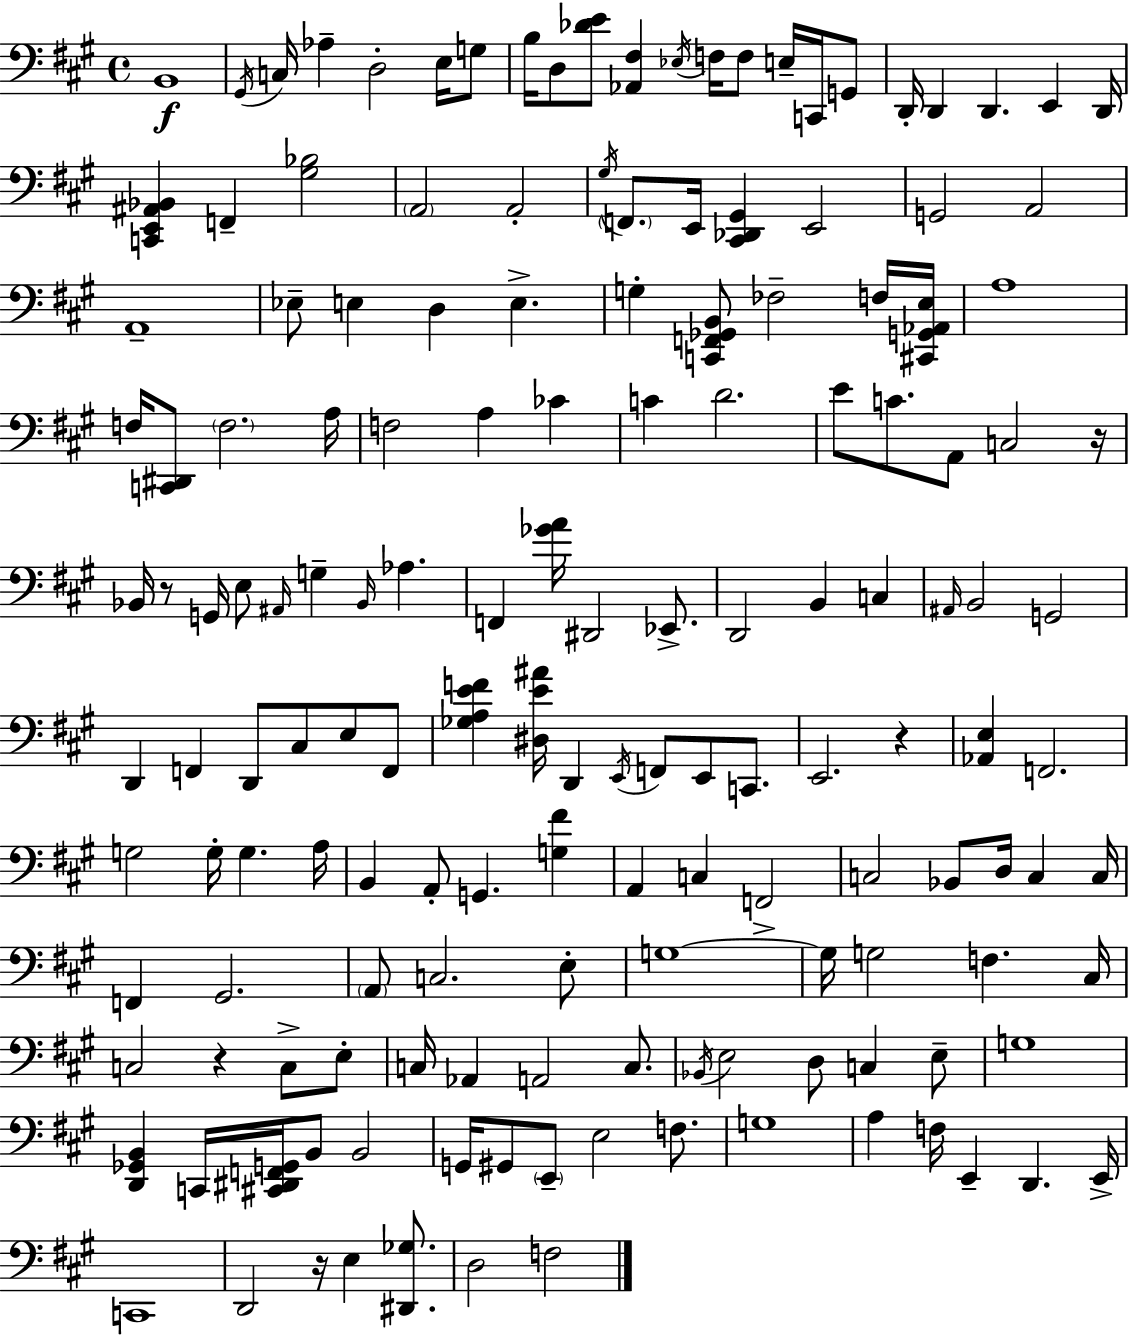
B2/w {G#2/s} C3/s Ab3/q D3/h E3/s G3/e B3/s D3/e [Db4,E4]/e [Ab2,F#3]/q {Eb3/s} F3/s F3/e E3/s C2/s G2/e D2/s D2/q D2/q. E2/q D2/s [C2,E2,A#2,Bb2]/q F2/q [G#3,Bb3]/h A2/h A2/h {G#3/s} F2/e. E2/s [C#2,Db2,G#2]/q E2/h G2/h A2/h A2/w Eb3/e E3/q D3/q E3/q. G3/q [C2,F2,Gb2,B2]/e Fb3/h F3/s [C#2,G2,Ab2,E3]/s A3/w F3/s [C2,D#2]/e F3/h. A3/s F3/h A3/q Cb4/q C4/q D4/h. E4/e C4/e. A2/e C3/h R/s Bb2/s R/e G2/s E3/e {A#2/s} G3/q {Bb2/s} Ab3/q. F2/q [Gb4,A4]/s D#2/h Eb2/e. D2/h B2/q C3/q {A#2/s} B2/h G2/h D2/q F2/q D2/e C#3/e E3/e F2/e [Gb3,A3,E4,F4]/q [D#3,E4,A#4]/s D2/q {E2/s} F2/e E2/e C2/e. E2/h. R/q [Ab2,E3]/q F2/h. G3/h G3/s G3/q. A3/s B2/q A2/e G2/q. [G3,F#4]/q A2/q C3/q F2/h C3/h Bb2/e D3/s C3/q C3/s F2/q G#2/h. A2/e C3/h. E3/e G3/w G3/s G3/h F3/q. C#3/s C3/h R/q C3/e E3/e C3/s Ab2/q A2/h C3/e. {Bb2/s} E3/h D3/e C3/q E3/e G3/w [D2,Gb2,B2]/q C2/s [C#2,D#2,F2,G2]/s B2/e B2/h G2/s G#2/e E2/e E3/h F3/e. G3/w A3/q F3/s E2/q D2/q. E2/s C2/w D2/h R/s E3/q [D#2,Gb3]/e. D3/h F3/h